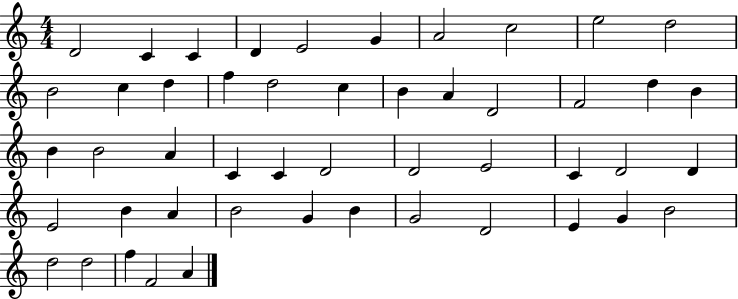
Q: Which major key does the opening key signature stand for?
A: C major